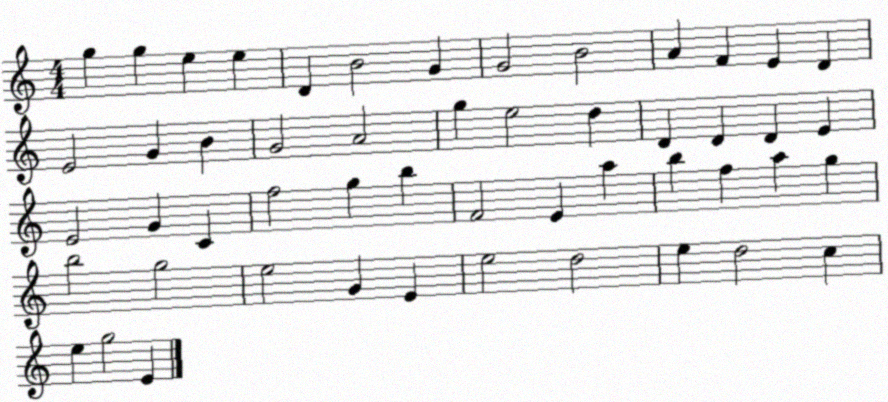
X:1
T:
M:4/4
L:1/8
K:C
g2 g2 e2 e2 | D2 B4 G2 | G4 B4 | A2 F2 E2 D2 |
E4 G2 B2 | G4 A4 | g2 e4 d2 | D2 D2 D2 E2 |
E4 G2 C2 | f4 g2 b2 | F4 E2 a2 | b2 f2 a2 g2 |
b4 g4 | e4 G2 E2 | e4 d4 | e2 d4 c2 |
e2 g4 E2 |]